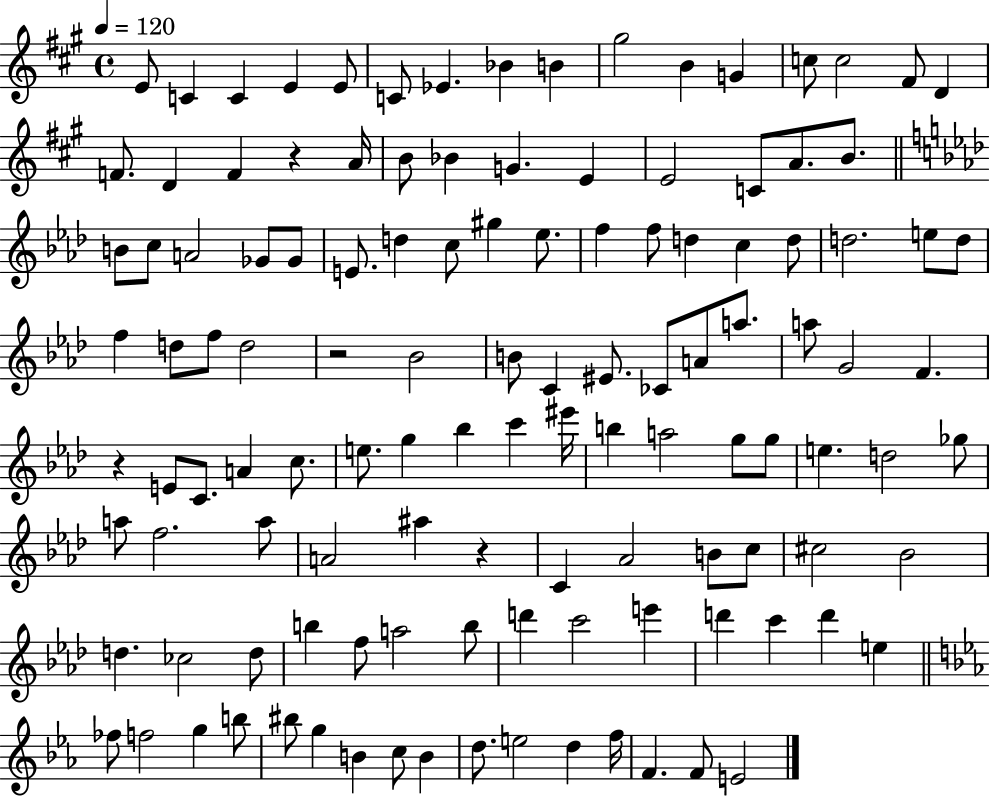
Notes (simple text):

E4/e C4/q C4/q E4/q E4/e C4/e Eb4/q. Bb4/q B4/q G#5/h B4/q G4/q C5/e C5/h F#4/e D4/q F4/e. D4/q F4/q R/q A4/s B4/e Bb4/q G4/q. E4/q E4/h C4/e A4/e. B4/e. B4/e C5/e A4/h Gb4/e Gb4/e E4/e. D5/q C5/e G#5/q Eb5/e. F5/q F5/e D5/q C5/q D5/e D5/h. E5/e D5/e F5/q D5/e F5/e D5/h R/h Bb4/h B4/e C4/q E#4/e. Cb4/e A4/e A5/e. A5/e G4/h F4/q. R/q E4/e C4/e. A4/q C5/e. E5/e. G5/q Bb5/q C6/q E#6/s B5/q A5/h G5/e G5/e E5/q. D5/h Gb5/e A5/e F5/h. A5/e A4/h A#5/q R/q C4/q Ab4/h B4/e C5/e C#5/h Bb4/h D5/q. Cb5/h D5/e B5/q F5/e A5/h B5/e D6/q C6/h E6/q D6/q C6/q D6/q E5/q Fb5/e F5/h G5/q B5/e B#5/e G5/q B4/q C5/e B4/q D5/e. E5/h D5/q F5/s F4/q. F4/e E4/h